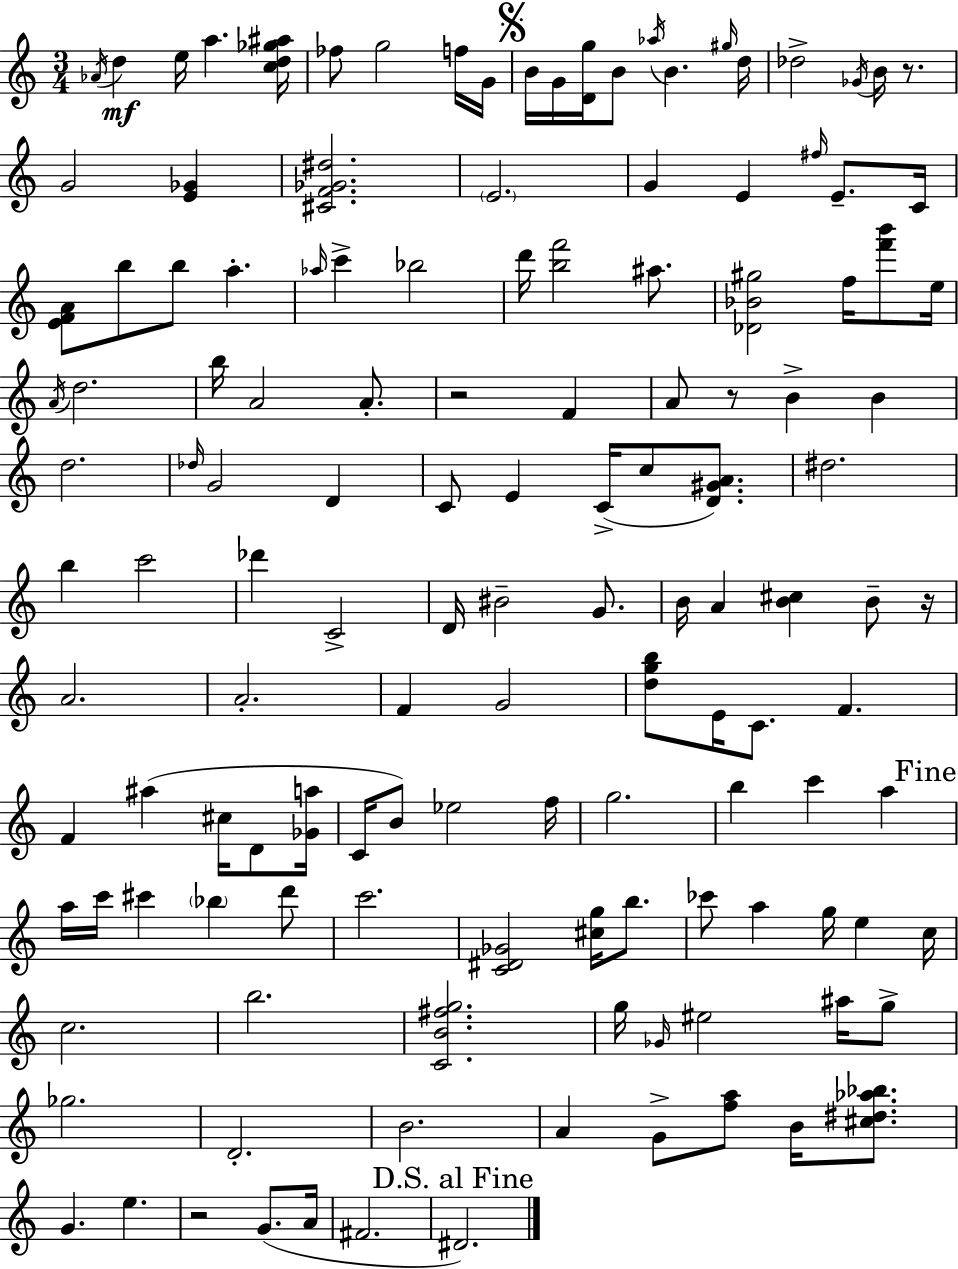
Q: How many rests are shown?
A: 5